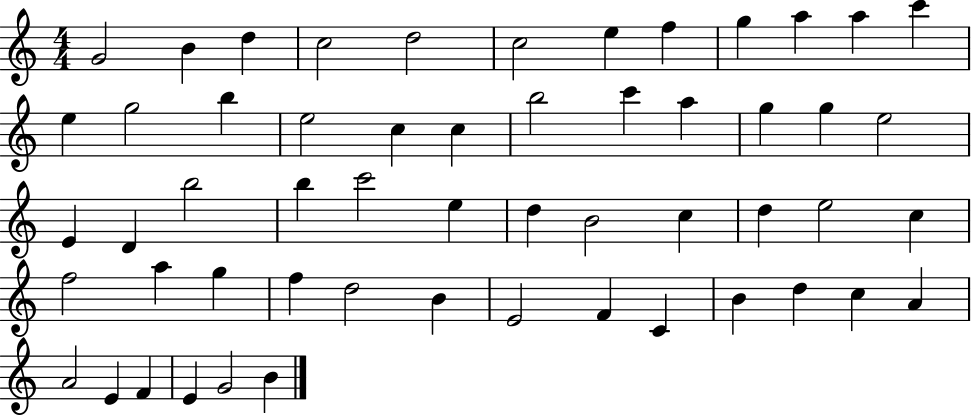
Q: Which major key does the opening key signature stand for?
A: C major